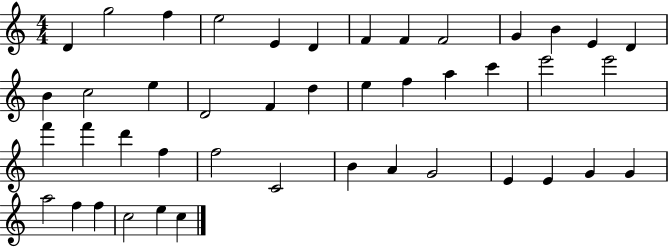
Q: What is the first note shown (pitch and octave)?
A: D4